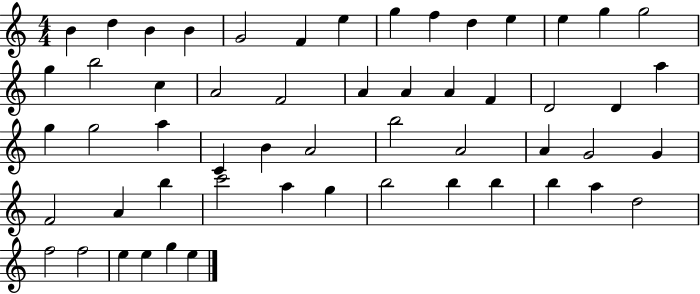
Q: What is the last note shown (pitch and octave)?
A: E5